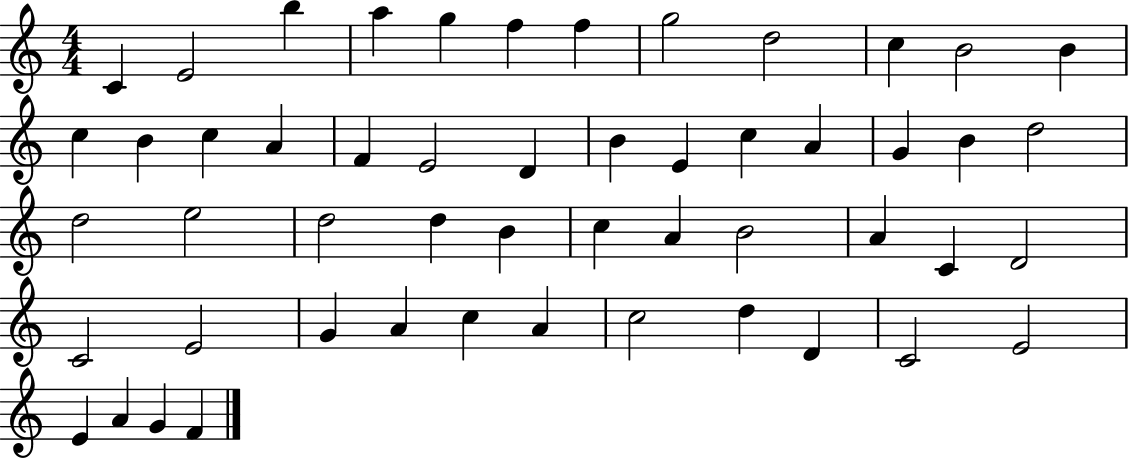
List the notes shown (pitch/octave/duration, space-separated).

C4/q E4/h B5/q A5/q G5/q F5/q F5/q G5/h D5/h C5/q B4/h B4/q C5/q B4/q C5/q A4/q F4/q E4/h D4/q B4/q E4/q C5/q A4/q G4/q B4/q D5/h D5/h E5/h D5/h D5/q B4/q C5/q A4/q B4/h A4/q C4/q D4/h C4/h E4/h G4/q A4/q C5/q A4/q C5/h D5/q D4/q C4/h E4/h E4/q A4/q G4/q F4/q